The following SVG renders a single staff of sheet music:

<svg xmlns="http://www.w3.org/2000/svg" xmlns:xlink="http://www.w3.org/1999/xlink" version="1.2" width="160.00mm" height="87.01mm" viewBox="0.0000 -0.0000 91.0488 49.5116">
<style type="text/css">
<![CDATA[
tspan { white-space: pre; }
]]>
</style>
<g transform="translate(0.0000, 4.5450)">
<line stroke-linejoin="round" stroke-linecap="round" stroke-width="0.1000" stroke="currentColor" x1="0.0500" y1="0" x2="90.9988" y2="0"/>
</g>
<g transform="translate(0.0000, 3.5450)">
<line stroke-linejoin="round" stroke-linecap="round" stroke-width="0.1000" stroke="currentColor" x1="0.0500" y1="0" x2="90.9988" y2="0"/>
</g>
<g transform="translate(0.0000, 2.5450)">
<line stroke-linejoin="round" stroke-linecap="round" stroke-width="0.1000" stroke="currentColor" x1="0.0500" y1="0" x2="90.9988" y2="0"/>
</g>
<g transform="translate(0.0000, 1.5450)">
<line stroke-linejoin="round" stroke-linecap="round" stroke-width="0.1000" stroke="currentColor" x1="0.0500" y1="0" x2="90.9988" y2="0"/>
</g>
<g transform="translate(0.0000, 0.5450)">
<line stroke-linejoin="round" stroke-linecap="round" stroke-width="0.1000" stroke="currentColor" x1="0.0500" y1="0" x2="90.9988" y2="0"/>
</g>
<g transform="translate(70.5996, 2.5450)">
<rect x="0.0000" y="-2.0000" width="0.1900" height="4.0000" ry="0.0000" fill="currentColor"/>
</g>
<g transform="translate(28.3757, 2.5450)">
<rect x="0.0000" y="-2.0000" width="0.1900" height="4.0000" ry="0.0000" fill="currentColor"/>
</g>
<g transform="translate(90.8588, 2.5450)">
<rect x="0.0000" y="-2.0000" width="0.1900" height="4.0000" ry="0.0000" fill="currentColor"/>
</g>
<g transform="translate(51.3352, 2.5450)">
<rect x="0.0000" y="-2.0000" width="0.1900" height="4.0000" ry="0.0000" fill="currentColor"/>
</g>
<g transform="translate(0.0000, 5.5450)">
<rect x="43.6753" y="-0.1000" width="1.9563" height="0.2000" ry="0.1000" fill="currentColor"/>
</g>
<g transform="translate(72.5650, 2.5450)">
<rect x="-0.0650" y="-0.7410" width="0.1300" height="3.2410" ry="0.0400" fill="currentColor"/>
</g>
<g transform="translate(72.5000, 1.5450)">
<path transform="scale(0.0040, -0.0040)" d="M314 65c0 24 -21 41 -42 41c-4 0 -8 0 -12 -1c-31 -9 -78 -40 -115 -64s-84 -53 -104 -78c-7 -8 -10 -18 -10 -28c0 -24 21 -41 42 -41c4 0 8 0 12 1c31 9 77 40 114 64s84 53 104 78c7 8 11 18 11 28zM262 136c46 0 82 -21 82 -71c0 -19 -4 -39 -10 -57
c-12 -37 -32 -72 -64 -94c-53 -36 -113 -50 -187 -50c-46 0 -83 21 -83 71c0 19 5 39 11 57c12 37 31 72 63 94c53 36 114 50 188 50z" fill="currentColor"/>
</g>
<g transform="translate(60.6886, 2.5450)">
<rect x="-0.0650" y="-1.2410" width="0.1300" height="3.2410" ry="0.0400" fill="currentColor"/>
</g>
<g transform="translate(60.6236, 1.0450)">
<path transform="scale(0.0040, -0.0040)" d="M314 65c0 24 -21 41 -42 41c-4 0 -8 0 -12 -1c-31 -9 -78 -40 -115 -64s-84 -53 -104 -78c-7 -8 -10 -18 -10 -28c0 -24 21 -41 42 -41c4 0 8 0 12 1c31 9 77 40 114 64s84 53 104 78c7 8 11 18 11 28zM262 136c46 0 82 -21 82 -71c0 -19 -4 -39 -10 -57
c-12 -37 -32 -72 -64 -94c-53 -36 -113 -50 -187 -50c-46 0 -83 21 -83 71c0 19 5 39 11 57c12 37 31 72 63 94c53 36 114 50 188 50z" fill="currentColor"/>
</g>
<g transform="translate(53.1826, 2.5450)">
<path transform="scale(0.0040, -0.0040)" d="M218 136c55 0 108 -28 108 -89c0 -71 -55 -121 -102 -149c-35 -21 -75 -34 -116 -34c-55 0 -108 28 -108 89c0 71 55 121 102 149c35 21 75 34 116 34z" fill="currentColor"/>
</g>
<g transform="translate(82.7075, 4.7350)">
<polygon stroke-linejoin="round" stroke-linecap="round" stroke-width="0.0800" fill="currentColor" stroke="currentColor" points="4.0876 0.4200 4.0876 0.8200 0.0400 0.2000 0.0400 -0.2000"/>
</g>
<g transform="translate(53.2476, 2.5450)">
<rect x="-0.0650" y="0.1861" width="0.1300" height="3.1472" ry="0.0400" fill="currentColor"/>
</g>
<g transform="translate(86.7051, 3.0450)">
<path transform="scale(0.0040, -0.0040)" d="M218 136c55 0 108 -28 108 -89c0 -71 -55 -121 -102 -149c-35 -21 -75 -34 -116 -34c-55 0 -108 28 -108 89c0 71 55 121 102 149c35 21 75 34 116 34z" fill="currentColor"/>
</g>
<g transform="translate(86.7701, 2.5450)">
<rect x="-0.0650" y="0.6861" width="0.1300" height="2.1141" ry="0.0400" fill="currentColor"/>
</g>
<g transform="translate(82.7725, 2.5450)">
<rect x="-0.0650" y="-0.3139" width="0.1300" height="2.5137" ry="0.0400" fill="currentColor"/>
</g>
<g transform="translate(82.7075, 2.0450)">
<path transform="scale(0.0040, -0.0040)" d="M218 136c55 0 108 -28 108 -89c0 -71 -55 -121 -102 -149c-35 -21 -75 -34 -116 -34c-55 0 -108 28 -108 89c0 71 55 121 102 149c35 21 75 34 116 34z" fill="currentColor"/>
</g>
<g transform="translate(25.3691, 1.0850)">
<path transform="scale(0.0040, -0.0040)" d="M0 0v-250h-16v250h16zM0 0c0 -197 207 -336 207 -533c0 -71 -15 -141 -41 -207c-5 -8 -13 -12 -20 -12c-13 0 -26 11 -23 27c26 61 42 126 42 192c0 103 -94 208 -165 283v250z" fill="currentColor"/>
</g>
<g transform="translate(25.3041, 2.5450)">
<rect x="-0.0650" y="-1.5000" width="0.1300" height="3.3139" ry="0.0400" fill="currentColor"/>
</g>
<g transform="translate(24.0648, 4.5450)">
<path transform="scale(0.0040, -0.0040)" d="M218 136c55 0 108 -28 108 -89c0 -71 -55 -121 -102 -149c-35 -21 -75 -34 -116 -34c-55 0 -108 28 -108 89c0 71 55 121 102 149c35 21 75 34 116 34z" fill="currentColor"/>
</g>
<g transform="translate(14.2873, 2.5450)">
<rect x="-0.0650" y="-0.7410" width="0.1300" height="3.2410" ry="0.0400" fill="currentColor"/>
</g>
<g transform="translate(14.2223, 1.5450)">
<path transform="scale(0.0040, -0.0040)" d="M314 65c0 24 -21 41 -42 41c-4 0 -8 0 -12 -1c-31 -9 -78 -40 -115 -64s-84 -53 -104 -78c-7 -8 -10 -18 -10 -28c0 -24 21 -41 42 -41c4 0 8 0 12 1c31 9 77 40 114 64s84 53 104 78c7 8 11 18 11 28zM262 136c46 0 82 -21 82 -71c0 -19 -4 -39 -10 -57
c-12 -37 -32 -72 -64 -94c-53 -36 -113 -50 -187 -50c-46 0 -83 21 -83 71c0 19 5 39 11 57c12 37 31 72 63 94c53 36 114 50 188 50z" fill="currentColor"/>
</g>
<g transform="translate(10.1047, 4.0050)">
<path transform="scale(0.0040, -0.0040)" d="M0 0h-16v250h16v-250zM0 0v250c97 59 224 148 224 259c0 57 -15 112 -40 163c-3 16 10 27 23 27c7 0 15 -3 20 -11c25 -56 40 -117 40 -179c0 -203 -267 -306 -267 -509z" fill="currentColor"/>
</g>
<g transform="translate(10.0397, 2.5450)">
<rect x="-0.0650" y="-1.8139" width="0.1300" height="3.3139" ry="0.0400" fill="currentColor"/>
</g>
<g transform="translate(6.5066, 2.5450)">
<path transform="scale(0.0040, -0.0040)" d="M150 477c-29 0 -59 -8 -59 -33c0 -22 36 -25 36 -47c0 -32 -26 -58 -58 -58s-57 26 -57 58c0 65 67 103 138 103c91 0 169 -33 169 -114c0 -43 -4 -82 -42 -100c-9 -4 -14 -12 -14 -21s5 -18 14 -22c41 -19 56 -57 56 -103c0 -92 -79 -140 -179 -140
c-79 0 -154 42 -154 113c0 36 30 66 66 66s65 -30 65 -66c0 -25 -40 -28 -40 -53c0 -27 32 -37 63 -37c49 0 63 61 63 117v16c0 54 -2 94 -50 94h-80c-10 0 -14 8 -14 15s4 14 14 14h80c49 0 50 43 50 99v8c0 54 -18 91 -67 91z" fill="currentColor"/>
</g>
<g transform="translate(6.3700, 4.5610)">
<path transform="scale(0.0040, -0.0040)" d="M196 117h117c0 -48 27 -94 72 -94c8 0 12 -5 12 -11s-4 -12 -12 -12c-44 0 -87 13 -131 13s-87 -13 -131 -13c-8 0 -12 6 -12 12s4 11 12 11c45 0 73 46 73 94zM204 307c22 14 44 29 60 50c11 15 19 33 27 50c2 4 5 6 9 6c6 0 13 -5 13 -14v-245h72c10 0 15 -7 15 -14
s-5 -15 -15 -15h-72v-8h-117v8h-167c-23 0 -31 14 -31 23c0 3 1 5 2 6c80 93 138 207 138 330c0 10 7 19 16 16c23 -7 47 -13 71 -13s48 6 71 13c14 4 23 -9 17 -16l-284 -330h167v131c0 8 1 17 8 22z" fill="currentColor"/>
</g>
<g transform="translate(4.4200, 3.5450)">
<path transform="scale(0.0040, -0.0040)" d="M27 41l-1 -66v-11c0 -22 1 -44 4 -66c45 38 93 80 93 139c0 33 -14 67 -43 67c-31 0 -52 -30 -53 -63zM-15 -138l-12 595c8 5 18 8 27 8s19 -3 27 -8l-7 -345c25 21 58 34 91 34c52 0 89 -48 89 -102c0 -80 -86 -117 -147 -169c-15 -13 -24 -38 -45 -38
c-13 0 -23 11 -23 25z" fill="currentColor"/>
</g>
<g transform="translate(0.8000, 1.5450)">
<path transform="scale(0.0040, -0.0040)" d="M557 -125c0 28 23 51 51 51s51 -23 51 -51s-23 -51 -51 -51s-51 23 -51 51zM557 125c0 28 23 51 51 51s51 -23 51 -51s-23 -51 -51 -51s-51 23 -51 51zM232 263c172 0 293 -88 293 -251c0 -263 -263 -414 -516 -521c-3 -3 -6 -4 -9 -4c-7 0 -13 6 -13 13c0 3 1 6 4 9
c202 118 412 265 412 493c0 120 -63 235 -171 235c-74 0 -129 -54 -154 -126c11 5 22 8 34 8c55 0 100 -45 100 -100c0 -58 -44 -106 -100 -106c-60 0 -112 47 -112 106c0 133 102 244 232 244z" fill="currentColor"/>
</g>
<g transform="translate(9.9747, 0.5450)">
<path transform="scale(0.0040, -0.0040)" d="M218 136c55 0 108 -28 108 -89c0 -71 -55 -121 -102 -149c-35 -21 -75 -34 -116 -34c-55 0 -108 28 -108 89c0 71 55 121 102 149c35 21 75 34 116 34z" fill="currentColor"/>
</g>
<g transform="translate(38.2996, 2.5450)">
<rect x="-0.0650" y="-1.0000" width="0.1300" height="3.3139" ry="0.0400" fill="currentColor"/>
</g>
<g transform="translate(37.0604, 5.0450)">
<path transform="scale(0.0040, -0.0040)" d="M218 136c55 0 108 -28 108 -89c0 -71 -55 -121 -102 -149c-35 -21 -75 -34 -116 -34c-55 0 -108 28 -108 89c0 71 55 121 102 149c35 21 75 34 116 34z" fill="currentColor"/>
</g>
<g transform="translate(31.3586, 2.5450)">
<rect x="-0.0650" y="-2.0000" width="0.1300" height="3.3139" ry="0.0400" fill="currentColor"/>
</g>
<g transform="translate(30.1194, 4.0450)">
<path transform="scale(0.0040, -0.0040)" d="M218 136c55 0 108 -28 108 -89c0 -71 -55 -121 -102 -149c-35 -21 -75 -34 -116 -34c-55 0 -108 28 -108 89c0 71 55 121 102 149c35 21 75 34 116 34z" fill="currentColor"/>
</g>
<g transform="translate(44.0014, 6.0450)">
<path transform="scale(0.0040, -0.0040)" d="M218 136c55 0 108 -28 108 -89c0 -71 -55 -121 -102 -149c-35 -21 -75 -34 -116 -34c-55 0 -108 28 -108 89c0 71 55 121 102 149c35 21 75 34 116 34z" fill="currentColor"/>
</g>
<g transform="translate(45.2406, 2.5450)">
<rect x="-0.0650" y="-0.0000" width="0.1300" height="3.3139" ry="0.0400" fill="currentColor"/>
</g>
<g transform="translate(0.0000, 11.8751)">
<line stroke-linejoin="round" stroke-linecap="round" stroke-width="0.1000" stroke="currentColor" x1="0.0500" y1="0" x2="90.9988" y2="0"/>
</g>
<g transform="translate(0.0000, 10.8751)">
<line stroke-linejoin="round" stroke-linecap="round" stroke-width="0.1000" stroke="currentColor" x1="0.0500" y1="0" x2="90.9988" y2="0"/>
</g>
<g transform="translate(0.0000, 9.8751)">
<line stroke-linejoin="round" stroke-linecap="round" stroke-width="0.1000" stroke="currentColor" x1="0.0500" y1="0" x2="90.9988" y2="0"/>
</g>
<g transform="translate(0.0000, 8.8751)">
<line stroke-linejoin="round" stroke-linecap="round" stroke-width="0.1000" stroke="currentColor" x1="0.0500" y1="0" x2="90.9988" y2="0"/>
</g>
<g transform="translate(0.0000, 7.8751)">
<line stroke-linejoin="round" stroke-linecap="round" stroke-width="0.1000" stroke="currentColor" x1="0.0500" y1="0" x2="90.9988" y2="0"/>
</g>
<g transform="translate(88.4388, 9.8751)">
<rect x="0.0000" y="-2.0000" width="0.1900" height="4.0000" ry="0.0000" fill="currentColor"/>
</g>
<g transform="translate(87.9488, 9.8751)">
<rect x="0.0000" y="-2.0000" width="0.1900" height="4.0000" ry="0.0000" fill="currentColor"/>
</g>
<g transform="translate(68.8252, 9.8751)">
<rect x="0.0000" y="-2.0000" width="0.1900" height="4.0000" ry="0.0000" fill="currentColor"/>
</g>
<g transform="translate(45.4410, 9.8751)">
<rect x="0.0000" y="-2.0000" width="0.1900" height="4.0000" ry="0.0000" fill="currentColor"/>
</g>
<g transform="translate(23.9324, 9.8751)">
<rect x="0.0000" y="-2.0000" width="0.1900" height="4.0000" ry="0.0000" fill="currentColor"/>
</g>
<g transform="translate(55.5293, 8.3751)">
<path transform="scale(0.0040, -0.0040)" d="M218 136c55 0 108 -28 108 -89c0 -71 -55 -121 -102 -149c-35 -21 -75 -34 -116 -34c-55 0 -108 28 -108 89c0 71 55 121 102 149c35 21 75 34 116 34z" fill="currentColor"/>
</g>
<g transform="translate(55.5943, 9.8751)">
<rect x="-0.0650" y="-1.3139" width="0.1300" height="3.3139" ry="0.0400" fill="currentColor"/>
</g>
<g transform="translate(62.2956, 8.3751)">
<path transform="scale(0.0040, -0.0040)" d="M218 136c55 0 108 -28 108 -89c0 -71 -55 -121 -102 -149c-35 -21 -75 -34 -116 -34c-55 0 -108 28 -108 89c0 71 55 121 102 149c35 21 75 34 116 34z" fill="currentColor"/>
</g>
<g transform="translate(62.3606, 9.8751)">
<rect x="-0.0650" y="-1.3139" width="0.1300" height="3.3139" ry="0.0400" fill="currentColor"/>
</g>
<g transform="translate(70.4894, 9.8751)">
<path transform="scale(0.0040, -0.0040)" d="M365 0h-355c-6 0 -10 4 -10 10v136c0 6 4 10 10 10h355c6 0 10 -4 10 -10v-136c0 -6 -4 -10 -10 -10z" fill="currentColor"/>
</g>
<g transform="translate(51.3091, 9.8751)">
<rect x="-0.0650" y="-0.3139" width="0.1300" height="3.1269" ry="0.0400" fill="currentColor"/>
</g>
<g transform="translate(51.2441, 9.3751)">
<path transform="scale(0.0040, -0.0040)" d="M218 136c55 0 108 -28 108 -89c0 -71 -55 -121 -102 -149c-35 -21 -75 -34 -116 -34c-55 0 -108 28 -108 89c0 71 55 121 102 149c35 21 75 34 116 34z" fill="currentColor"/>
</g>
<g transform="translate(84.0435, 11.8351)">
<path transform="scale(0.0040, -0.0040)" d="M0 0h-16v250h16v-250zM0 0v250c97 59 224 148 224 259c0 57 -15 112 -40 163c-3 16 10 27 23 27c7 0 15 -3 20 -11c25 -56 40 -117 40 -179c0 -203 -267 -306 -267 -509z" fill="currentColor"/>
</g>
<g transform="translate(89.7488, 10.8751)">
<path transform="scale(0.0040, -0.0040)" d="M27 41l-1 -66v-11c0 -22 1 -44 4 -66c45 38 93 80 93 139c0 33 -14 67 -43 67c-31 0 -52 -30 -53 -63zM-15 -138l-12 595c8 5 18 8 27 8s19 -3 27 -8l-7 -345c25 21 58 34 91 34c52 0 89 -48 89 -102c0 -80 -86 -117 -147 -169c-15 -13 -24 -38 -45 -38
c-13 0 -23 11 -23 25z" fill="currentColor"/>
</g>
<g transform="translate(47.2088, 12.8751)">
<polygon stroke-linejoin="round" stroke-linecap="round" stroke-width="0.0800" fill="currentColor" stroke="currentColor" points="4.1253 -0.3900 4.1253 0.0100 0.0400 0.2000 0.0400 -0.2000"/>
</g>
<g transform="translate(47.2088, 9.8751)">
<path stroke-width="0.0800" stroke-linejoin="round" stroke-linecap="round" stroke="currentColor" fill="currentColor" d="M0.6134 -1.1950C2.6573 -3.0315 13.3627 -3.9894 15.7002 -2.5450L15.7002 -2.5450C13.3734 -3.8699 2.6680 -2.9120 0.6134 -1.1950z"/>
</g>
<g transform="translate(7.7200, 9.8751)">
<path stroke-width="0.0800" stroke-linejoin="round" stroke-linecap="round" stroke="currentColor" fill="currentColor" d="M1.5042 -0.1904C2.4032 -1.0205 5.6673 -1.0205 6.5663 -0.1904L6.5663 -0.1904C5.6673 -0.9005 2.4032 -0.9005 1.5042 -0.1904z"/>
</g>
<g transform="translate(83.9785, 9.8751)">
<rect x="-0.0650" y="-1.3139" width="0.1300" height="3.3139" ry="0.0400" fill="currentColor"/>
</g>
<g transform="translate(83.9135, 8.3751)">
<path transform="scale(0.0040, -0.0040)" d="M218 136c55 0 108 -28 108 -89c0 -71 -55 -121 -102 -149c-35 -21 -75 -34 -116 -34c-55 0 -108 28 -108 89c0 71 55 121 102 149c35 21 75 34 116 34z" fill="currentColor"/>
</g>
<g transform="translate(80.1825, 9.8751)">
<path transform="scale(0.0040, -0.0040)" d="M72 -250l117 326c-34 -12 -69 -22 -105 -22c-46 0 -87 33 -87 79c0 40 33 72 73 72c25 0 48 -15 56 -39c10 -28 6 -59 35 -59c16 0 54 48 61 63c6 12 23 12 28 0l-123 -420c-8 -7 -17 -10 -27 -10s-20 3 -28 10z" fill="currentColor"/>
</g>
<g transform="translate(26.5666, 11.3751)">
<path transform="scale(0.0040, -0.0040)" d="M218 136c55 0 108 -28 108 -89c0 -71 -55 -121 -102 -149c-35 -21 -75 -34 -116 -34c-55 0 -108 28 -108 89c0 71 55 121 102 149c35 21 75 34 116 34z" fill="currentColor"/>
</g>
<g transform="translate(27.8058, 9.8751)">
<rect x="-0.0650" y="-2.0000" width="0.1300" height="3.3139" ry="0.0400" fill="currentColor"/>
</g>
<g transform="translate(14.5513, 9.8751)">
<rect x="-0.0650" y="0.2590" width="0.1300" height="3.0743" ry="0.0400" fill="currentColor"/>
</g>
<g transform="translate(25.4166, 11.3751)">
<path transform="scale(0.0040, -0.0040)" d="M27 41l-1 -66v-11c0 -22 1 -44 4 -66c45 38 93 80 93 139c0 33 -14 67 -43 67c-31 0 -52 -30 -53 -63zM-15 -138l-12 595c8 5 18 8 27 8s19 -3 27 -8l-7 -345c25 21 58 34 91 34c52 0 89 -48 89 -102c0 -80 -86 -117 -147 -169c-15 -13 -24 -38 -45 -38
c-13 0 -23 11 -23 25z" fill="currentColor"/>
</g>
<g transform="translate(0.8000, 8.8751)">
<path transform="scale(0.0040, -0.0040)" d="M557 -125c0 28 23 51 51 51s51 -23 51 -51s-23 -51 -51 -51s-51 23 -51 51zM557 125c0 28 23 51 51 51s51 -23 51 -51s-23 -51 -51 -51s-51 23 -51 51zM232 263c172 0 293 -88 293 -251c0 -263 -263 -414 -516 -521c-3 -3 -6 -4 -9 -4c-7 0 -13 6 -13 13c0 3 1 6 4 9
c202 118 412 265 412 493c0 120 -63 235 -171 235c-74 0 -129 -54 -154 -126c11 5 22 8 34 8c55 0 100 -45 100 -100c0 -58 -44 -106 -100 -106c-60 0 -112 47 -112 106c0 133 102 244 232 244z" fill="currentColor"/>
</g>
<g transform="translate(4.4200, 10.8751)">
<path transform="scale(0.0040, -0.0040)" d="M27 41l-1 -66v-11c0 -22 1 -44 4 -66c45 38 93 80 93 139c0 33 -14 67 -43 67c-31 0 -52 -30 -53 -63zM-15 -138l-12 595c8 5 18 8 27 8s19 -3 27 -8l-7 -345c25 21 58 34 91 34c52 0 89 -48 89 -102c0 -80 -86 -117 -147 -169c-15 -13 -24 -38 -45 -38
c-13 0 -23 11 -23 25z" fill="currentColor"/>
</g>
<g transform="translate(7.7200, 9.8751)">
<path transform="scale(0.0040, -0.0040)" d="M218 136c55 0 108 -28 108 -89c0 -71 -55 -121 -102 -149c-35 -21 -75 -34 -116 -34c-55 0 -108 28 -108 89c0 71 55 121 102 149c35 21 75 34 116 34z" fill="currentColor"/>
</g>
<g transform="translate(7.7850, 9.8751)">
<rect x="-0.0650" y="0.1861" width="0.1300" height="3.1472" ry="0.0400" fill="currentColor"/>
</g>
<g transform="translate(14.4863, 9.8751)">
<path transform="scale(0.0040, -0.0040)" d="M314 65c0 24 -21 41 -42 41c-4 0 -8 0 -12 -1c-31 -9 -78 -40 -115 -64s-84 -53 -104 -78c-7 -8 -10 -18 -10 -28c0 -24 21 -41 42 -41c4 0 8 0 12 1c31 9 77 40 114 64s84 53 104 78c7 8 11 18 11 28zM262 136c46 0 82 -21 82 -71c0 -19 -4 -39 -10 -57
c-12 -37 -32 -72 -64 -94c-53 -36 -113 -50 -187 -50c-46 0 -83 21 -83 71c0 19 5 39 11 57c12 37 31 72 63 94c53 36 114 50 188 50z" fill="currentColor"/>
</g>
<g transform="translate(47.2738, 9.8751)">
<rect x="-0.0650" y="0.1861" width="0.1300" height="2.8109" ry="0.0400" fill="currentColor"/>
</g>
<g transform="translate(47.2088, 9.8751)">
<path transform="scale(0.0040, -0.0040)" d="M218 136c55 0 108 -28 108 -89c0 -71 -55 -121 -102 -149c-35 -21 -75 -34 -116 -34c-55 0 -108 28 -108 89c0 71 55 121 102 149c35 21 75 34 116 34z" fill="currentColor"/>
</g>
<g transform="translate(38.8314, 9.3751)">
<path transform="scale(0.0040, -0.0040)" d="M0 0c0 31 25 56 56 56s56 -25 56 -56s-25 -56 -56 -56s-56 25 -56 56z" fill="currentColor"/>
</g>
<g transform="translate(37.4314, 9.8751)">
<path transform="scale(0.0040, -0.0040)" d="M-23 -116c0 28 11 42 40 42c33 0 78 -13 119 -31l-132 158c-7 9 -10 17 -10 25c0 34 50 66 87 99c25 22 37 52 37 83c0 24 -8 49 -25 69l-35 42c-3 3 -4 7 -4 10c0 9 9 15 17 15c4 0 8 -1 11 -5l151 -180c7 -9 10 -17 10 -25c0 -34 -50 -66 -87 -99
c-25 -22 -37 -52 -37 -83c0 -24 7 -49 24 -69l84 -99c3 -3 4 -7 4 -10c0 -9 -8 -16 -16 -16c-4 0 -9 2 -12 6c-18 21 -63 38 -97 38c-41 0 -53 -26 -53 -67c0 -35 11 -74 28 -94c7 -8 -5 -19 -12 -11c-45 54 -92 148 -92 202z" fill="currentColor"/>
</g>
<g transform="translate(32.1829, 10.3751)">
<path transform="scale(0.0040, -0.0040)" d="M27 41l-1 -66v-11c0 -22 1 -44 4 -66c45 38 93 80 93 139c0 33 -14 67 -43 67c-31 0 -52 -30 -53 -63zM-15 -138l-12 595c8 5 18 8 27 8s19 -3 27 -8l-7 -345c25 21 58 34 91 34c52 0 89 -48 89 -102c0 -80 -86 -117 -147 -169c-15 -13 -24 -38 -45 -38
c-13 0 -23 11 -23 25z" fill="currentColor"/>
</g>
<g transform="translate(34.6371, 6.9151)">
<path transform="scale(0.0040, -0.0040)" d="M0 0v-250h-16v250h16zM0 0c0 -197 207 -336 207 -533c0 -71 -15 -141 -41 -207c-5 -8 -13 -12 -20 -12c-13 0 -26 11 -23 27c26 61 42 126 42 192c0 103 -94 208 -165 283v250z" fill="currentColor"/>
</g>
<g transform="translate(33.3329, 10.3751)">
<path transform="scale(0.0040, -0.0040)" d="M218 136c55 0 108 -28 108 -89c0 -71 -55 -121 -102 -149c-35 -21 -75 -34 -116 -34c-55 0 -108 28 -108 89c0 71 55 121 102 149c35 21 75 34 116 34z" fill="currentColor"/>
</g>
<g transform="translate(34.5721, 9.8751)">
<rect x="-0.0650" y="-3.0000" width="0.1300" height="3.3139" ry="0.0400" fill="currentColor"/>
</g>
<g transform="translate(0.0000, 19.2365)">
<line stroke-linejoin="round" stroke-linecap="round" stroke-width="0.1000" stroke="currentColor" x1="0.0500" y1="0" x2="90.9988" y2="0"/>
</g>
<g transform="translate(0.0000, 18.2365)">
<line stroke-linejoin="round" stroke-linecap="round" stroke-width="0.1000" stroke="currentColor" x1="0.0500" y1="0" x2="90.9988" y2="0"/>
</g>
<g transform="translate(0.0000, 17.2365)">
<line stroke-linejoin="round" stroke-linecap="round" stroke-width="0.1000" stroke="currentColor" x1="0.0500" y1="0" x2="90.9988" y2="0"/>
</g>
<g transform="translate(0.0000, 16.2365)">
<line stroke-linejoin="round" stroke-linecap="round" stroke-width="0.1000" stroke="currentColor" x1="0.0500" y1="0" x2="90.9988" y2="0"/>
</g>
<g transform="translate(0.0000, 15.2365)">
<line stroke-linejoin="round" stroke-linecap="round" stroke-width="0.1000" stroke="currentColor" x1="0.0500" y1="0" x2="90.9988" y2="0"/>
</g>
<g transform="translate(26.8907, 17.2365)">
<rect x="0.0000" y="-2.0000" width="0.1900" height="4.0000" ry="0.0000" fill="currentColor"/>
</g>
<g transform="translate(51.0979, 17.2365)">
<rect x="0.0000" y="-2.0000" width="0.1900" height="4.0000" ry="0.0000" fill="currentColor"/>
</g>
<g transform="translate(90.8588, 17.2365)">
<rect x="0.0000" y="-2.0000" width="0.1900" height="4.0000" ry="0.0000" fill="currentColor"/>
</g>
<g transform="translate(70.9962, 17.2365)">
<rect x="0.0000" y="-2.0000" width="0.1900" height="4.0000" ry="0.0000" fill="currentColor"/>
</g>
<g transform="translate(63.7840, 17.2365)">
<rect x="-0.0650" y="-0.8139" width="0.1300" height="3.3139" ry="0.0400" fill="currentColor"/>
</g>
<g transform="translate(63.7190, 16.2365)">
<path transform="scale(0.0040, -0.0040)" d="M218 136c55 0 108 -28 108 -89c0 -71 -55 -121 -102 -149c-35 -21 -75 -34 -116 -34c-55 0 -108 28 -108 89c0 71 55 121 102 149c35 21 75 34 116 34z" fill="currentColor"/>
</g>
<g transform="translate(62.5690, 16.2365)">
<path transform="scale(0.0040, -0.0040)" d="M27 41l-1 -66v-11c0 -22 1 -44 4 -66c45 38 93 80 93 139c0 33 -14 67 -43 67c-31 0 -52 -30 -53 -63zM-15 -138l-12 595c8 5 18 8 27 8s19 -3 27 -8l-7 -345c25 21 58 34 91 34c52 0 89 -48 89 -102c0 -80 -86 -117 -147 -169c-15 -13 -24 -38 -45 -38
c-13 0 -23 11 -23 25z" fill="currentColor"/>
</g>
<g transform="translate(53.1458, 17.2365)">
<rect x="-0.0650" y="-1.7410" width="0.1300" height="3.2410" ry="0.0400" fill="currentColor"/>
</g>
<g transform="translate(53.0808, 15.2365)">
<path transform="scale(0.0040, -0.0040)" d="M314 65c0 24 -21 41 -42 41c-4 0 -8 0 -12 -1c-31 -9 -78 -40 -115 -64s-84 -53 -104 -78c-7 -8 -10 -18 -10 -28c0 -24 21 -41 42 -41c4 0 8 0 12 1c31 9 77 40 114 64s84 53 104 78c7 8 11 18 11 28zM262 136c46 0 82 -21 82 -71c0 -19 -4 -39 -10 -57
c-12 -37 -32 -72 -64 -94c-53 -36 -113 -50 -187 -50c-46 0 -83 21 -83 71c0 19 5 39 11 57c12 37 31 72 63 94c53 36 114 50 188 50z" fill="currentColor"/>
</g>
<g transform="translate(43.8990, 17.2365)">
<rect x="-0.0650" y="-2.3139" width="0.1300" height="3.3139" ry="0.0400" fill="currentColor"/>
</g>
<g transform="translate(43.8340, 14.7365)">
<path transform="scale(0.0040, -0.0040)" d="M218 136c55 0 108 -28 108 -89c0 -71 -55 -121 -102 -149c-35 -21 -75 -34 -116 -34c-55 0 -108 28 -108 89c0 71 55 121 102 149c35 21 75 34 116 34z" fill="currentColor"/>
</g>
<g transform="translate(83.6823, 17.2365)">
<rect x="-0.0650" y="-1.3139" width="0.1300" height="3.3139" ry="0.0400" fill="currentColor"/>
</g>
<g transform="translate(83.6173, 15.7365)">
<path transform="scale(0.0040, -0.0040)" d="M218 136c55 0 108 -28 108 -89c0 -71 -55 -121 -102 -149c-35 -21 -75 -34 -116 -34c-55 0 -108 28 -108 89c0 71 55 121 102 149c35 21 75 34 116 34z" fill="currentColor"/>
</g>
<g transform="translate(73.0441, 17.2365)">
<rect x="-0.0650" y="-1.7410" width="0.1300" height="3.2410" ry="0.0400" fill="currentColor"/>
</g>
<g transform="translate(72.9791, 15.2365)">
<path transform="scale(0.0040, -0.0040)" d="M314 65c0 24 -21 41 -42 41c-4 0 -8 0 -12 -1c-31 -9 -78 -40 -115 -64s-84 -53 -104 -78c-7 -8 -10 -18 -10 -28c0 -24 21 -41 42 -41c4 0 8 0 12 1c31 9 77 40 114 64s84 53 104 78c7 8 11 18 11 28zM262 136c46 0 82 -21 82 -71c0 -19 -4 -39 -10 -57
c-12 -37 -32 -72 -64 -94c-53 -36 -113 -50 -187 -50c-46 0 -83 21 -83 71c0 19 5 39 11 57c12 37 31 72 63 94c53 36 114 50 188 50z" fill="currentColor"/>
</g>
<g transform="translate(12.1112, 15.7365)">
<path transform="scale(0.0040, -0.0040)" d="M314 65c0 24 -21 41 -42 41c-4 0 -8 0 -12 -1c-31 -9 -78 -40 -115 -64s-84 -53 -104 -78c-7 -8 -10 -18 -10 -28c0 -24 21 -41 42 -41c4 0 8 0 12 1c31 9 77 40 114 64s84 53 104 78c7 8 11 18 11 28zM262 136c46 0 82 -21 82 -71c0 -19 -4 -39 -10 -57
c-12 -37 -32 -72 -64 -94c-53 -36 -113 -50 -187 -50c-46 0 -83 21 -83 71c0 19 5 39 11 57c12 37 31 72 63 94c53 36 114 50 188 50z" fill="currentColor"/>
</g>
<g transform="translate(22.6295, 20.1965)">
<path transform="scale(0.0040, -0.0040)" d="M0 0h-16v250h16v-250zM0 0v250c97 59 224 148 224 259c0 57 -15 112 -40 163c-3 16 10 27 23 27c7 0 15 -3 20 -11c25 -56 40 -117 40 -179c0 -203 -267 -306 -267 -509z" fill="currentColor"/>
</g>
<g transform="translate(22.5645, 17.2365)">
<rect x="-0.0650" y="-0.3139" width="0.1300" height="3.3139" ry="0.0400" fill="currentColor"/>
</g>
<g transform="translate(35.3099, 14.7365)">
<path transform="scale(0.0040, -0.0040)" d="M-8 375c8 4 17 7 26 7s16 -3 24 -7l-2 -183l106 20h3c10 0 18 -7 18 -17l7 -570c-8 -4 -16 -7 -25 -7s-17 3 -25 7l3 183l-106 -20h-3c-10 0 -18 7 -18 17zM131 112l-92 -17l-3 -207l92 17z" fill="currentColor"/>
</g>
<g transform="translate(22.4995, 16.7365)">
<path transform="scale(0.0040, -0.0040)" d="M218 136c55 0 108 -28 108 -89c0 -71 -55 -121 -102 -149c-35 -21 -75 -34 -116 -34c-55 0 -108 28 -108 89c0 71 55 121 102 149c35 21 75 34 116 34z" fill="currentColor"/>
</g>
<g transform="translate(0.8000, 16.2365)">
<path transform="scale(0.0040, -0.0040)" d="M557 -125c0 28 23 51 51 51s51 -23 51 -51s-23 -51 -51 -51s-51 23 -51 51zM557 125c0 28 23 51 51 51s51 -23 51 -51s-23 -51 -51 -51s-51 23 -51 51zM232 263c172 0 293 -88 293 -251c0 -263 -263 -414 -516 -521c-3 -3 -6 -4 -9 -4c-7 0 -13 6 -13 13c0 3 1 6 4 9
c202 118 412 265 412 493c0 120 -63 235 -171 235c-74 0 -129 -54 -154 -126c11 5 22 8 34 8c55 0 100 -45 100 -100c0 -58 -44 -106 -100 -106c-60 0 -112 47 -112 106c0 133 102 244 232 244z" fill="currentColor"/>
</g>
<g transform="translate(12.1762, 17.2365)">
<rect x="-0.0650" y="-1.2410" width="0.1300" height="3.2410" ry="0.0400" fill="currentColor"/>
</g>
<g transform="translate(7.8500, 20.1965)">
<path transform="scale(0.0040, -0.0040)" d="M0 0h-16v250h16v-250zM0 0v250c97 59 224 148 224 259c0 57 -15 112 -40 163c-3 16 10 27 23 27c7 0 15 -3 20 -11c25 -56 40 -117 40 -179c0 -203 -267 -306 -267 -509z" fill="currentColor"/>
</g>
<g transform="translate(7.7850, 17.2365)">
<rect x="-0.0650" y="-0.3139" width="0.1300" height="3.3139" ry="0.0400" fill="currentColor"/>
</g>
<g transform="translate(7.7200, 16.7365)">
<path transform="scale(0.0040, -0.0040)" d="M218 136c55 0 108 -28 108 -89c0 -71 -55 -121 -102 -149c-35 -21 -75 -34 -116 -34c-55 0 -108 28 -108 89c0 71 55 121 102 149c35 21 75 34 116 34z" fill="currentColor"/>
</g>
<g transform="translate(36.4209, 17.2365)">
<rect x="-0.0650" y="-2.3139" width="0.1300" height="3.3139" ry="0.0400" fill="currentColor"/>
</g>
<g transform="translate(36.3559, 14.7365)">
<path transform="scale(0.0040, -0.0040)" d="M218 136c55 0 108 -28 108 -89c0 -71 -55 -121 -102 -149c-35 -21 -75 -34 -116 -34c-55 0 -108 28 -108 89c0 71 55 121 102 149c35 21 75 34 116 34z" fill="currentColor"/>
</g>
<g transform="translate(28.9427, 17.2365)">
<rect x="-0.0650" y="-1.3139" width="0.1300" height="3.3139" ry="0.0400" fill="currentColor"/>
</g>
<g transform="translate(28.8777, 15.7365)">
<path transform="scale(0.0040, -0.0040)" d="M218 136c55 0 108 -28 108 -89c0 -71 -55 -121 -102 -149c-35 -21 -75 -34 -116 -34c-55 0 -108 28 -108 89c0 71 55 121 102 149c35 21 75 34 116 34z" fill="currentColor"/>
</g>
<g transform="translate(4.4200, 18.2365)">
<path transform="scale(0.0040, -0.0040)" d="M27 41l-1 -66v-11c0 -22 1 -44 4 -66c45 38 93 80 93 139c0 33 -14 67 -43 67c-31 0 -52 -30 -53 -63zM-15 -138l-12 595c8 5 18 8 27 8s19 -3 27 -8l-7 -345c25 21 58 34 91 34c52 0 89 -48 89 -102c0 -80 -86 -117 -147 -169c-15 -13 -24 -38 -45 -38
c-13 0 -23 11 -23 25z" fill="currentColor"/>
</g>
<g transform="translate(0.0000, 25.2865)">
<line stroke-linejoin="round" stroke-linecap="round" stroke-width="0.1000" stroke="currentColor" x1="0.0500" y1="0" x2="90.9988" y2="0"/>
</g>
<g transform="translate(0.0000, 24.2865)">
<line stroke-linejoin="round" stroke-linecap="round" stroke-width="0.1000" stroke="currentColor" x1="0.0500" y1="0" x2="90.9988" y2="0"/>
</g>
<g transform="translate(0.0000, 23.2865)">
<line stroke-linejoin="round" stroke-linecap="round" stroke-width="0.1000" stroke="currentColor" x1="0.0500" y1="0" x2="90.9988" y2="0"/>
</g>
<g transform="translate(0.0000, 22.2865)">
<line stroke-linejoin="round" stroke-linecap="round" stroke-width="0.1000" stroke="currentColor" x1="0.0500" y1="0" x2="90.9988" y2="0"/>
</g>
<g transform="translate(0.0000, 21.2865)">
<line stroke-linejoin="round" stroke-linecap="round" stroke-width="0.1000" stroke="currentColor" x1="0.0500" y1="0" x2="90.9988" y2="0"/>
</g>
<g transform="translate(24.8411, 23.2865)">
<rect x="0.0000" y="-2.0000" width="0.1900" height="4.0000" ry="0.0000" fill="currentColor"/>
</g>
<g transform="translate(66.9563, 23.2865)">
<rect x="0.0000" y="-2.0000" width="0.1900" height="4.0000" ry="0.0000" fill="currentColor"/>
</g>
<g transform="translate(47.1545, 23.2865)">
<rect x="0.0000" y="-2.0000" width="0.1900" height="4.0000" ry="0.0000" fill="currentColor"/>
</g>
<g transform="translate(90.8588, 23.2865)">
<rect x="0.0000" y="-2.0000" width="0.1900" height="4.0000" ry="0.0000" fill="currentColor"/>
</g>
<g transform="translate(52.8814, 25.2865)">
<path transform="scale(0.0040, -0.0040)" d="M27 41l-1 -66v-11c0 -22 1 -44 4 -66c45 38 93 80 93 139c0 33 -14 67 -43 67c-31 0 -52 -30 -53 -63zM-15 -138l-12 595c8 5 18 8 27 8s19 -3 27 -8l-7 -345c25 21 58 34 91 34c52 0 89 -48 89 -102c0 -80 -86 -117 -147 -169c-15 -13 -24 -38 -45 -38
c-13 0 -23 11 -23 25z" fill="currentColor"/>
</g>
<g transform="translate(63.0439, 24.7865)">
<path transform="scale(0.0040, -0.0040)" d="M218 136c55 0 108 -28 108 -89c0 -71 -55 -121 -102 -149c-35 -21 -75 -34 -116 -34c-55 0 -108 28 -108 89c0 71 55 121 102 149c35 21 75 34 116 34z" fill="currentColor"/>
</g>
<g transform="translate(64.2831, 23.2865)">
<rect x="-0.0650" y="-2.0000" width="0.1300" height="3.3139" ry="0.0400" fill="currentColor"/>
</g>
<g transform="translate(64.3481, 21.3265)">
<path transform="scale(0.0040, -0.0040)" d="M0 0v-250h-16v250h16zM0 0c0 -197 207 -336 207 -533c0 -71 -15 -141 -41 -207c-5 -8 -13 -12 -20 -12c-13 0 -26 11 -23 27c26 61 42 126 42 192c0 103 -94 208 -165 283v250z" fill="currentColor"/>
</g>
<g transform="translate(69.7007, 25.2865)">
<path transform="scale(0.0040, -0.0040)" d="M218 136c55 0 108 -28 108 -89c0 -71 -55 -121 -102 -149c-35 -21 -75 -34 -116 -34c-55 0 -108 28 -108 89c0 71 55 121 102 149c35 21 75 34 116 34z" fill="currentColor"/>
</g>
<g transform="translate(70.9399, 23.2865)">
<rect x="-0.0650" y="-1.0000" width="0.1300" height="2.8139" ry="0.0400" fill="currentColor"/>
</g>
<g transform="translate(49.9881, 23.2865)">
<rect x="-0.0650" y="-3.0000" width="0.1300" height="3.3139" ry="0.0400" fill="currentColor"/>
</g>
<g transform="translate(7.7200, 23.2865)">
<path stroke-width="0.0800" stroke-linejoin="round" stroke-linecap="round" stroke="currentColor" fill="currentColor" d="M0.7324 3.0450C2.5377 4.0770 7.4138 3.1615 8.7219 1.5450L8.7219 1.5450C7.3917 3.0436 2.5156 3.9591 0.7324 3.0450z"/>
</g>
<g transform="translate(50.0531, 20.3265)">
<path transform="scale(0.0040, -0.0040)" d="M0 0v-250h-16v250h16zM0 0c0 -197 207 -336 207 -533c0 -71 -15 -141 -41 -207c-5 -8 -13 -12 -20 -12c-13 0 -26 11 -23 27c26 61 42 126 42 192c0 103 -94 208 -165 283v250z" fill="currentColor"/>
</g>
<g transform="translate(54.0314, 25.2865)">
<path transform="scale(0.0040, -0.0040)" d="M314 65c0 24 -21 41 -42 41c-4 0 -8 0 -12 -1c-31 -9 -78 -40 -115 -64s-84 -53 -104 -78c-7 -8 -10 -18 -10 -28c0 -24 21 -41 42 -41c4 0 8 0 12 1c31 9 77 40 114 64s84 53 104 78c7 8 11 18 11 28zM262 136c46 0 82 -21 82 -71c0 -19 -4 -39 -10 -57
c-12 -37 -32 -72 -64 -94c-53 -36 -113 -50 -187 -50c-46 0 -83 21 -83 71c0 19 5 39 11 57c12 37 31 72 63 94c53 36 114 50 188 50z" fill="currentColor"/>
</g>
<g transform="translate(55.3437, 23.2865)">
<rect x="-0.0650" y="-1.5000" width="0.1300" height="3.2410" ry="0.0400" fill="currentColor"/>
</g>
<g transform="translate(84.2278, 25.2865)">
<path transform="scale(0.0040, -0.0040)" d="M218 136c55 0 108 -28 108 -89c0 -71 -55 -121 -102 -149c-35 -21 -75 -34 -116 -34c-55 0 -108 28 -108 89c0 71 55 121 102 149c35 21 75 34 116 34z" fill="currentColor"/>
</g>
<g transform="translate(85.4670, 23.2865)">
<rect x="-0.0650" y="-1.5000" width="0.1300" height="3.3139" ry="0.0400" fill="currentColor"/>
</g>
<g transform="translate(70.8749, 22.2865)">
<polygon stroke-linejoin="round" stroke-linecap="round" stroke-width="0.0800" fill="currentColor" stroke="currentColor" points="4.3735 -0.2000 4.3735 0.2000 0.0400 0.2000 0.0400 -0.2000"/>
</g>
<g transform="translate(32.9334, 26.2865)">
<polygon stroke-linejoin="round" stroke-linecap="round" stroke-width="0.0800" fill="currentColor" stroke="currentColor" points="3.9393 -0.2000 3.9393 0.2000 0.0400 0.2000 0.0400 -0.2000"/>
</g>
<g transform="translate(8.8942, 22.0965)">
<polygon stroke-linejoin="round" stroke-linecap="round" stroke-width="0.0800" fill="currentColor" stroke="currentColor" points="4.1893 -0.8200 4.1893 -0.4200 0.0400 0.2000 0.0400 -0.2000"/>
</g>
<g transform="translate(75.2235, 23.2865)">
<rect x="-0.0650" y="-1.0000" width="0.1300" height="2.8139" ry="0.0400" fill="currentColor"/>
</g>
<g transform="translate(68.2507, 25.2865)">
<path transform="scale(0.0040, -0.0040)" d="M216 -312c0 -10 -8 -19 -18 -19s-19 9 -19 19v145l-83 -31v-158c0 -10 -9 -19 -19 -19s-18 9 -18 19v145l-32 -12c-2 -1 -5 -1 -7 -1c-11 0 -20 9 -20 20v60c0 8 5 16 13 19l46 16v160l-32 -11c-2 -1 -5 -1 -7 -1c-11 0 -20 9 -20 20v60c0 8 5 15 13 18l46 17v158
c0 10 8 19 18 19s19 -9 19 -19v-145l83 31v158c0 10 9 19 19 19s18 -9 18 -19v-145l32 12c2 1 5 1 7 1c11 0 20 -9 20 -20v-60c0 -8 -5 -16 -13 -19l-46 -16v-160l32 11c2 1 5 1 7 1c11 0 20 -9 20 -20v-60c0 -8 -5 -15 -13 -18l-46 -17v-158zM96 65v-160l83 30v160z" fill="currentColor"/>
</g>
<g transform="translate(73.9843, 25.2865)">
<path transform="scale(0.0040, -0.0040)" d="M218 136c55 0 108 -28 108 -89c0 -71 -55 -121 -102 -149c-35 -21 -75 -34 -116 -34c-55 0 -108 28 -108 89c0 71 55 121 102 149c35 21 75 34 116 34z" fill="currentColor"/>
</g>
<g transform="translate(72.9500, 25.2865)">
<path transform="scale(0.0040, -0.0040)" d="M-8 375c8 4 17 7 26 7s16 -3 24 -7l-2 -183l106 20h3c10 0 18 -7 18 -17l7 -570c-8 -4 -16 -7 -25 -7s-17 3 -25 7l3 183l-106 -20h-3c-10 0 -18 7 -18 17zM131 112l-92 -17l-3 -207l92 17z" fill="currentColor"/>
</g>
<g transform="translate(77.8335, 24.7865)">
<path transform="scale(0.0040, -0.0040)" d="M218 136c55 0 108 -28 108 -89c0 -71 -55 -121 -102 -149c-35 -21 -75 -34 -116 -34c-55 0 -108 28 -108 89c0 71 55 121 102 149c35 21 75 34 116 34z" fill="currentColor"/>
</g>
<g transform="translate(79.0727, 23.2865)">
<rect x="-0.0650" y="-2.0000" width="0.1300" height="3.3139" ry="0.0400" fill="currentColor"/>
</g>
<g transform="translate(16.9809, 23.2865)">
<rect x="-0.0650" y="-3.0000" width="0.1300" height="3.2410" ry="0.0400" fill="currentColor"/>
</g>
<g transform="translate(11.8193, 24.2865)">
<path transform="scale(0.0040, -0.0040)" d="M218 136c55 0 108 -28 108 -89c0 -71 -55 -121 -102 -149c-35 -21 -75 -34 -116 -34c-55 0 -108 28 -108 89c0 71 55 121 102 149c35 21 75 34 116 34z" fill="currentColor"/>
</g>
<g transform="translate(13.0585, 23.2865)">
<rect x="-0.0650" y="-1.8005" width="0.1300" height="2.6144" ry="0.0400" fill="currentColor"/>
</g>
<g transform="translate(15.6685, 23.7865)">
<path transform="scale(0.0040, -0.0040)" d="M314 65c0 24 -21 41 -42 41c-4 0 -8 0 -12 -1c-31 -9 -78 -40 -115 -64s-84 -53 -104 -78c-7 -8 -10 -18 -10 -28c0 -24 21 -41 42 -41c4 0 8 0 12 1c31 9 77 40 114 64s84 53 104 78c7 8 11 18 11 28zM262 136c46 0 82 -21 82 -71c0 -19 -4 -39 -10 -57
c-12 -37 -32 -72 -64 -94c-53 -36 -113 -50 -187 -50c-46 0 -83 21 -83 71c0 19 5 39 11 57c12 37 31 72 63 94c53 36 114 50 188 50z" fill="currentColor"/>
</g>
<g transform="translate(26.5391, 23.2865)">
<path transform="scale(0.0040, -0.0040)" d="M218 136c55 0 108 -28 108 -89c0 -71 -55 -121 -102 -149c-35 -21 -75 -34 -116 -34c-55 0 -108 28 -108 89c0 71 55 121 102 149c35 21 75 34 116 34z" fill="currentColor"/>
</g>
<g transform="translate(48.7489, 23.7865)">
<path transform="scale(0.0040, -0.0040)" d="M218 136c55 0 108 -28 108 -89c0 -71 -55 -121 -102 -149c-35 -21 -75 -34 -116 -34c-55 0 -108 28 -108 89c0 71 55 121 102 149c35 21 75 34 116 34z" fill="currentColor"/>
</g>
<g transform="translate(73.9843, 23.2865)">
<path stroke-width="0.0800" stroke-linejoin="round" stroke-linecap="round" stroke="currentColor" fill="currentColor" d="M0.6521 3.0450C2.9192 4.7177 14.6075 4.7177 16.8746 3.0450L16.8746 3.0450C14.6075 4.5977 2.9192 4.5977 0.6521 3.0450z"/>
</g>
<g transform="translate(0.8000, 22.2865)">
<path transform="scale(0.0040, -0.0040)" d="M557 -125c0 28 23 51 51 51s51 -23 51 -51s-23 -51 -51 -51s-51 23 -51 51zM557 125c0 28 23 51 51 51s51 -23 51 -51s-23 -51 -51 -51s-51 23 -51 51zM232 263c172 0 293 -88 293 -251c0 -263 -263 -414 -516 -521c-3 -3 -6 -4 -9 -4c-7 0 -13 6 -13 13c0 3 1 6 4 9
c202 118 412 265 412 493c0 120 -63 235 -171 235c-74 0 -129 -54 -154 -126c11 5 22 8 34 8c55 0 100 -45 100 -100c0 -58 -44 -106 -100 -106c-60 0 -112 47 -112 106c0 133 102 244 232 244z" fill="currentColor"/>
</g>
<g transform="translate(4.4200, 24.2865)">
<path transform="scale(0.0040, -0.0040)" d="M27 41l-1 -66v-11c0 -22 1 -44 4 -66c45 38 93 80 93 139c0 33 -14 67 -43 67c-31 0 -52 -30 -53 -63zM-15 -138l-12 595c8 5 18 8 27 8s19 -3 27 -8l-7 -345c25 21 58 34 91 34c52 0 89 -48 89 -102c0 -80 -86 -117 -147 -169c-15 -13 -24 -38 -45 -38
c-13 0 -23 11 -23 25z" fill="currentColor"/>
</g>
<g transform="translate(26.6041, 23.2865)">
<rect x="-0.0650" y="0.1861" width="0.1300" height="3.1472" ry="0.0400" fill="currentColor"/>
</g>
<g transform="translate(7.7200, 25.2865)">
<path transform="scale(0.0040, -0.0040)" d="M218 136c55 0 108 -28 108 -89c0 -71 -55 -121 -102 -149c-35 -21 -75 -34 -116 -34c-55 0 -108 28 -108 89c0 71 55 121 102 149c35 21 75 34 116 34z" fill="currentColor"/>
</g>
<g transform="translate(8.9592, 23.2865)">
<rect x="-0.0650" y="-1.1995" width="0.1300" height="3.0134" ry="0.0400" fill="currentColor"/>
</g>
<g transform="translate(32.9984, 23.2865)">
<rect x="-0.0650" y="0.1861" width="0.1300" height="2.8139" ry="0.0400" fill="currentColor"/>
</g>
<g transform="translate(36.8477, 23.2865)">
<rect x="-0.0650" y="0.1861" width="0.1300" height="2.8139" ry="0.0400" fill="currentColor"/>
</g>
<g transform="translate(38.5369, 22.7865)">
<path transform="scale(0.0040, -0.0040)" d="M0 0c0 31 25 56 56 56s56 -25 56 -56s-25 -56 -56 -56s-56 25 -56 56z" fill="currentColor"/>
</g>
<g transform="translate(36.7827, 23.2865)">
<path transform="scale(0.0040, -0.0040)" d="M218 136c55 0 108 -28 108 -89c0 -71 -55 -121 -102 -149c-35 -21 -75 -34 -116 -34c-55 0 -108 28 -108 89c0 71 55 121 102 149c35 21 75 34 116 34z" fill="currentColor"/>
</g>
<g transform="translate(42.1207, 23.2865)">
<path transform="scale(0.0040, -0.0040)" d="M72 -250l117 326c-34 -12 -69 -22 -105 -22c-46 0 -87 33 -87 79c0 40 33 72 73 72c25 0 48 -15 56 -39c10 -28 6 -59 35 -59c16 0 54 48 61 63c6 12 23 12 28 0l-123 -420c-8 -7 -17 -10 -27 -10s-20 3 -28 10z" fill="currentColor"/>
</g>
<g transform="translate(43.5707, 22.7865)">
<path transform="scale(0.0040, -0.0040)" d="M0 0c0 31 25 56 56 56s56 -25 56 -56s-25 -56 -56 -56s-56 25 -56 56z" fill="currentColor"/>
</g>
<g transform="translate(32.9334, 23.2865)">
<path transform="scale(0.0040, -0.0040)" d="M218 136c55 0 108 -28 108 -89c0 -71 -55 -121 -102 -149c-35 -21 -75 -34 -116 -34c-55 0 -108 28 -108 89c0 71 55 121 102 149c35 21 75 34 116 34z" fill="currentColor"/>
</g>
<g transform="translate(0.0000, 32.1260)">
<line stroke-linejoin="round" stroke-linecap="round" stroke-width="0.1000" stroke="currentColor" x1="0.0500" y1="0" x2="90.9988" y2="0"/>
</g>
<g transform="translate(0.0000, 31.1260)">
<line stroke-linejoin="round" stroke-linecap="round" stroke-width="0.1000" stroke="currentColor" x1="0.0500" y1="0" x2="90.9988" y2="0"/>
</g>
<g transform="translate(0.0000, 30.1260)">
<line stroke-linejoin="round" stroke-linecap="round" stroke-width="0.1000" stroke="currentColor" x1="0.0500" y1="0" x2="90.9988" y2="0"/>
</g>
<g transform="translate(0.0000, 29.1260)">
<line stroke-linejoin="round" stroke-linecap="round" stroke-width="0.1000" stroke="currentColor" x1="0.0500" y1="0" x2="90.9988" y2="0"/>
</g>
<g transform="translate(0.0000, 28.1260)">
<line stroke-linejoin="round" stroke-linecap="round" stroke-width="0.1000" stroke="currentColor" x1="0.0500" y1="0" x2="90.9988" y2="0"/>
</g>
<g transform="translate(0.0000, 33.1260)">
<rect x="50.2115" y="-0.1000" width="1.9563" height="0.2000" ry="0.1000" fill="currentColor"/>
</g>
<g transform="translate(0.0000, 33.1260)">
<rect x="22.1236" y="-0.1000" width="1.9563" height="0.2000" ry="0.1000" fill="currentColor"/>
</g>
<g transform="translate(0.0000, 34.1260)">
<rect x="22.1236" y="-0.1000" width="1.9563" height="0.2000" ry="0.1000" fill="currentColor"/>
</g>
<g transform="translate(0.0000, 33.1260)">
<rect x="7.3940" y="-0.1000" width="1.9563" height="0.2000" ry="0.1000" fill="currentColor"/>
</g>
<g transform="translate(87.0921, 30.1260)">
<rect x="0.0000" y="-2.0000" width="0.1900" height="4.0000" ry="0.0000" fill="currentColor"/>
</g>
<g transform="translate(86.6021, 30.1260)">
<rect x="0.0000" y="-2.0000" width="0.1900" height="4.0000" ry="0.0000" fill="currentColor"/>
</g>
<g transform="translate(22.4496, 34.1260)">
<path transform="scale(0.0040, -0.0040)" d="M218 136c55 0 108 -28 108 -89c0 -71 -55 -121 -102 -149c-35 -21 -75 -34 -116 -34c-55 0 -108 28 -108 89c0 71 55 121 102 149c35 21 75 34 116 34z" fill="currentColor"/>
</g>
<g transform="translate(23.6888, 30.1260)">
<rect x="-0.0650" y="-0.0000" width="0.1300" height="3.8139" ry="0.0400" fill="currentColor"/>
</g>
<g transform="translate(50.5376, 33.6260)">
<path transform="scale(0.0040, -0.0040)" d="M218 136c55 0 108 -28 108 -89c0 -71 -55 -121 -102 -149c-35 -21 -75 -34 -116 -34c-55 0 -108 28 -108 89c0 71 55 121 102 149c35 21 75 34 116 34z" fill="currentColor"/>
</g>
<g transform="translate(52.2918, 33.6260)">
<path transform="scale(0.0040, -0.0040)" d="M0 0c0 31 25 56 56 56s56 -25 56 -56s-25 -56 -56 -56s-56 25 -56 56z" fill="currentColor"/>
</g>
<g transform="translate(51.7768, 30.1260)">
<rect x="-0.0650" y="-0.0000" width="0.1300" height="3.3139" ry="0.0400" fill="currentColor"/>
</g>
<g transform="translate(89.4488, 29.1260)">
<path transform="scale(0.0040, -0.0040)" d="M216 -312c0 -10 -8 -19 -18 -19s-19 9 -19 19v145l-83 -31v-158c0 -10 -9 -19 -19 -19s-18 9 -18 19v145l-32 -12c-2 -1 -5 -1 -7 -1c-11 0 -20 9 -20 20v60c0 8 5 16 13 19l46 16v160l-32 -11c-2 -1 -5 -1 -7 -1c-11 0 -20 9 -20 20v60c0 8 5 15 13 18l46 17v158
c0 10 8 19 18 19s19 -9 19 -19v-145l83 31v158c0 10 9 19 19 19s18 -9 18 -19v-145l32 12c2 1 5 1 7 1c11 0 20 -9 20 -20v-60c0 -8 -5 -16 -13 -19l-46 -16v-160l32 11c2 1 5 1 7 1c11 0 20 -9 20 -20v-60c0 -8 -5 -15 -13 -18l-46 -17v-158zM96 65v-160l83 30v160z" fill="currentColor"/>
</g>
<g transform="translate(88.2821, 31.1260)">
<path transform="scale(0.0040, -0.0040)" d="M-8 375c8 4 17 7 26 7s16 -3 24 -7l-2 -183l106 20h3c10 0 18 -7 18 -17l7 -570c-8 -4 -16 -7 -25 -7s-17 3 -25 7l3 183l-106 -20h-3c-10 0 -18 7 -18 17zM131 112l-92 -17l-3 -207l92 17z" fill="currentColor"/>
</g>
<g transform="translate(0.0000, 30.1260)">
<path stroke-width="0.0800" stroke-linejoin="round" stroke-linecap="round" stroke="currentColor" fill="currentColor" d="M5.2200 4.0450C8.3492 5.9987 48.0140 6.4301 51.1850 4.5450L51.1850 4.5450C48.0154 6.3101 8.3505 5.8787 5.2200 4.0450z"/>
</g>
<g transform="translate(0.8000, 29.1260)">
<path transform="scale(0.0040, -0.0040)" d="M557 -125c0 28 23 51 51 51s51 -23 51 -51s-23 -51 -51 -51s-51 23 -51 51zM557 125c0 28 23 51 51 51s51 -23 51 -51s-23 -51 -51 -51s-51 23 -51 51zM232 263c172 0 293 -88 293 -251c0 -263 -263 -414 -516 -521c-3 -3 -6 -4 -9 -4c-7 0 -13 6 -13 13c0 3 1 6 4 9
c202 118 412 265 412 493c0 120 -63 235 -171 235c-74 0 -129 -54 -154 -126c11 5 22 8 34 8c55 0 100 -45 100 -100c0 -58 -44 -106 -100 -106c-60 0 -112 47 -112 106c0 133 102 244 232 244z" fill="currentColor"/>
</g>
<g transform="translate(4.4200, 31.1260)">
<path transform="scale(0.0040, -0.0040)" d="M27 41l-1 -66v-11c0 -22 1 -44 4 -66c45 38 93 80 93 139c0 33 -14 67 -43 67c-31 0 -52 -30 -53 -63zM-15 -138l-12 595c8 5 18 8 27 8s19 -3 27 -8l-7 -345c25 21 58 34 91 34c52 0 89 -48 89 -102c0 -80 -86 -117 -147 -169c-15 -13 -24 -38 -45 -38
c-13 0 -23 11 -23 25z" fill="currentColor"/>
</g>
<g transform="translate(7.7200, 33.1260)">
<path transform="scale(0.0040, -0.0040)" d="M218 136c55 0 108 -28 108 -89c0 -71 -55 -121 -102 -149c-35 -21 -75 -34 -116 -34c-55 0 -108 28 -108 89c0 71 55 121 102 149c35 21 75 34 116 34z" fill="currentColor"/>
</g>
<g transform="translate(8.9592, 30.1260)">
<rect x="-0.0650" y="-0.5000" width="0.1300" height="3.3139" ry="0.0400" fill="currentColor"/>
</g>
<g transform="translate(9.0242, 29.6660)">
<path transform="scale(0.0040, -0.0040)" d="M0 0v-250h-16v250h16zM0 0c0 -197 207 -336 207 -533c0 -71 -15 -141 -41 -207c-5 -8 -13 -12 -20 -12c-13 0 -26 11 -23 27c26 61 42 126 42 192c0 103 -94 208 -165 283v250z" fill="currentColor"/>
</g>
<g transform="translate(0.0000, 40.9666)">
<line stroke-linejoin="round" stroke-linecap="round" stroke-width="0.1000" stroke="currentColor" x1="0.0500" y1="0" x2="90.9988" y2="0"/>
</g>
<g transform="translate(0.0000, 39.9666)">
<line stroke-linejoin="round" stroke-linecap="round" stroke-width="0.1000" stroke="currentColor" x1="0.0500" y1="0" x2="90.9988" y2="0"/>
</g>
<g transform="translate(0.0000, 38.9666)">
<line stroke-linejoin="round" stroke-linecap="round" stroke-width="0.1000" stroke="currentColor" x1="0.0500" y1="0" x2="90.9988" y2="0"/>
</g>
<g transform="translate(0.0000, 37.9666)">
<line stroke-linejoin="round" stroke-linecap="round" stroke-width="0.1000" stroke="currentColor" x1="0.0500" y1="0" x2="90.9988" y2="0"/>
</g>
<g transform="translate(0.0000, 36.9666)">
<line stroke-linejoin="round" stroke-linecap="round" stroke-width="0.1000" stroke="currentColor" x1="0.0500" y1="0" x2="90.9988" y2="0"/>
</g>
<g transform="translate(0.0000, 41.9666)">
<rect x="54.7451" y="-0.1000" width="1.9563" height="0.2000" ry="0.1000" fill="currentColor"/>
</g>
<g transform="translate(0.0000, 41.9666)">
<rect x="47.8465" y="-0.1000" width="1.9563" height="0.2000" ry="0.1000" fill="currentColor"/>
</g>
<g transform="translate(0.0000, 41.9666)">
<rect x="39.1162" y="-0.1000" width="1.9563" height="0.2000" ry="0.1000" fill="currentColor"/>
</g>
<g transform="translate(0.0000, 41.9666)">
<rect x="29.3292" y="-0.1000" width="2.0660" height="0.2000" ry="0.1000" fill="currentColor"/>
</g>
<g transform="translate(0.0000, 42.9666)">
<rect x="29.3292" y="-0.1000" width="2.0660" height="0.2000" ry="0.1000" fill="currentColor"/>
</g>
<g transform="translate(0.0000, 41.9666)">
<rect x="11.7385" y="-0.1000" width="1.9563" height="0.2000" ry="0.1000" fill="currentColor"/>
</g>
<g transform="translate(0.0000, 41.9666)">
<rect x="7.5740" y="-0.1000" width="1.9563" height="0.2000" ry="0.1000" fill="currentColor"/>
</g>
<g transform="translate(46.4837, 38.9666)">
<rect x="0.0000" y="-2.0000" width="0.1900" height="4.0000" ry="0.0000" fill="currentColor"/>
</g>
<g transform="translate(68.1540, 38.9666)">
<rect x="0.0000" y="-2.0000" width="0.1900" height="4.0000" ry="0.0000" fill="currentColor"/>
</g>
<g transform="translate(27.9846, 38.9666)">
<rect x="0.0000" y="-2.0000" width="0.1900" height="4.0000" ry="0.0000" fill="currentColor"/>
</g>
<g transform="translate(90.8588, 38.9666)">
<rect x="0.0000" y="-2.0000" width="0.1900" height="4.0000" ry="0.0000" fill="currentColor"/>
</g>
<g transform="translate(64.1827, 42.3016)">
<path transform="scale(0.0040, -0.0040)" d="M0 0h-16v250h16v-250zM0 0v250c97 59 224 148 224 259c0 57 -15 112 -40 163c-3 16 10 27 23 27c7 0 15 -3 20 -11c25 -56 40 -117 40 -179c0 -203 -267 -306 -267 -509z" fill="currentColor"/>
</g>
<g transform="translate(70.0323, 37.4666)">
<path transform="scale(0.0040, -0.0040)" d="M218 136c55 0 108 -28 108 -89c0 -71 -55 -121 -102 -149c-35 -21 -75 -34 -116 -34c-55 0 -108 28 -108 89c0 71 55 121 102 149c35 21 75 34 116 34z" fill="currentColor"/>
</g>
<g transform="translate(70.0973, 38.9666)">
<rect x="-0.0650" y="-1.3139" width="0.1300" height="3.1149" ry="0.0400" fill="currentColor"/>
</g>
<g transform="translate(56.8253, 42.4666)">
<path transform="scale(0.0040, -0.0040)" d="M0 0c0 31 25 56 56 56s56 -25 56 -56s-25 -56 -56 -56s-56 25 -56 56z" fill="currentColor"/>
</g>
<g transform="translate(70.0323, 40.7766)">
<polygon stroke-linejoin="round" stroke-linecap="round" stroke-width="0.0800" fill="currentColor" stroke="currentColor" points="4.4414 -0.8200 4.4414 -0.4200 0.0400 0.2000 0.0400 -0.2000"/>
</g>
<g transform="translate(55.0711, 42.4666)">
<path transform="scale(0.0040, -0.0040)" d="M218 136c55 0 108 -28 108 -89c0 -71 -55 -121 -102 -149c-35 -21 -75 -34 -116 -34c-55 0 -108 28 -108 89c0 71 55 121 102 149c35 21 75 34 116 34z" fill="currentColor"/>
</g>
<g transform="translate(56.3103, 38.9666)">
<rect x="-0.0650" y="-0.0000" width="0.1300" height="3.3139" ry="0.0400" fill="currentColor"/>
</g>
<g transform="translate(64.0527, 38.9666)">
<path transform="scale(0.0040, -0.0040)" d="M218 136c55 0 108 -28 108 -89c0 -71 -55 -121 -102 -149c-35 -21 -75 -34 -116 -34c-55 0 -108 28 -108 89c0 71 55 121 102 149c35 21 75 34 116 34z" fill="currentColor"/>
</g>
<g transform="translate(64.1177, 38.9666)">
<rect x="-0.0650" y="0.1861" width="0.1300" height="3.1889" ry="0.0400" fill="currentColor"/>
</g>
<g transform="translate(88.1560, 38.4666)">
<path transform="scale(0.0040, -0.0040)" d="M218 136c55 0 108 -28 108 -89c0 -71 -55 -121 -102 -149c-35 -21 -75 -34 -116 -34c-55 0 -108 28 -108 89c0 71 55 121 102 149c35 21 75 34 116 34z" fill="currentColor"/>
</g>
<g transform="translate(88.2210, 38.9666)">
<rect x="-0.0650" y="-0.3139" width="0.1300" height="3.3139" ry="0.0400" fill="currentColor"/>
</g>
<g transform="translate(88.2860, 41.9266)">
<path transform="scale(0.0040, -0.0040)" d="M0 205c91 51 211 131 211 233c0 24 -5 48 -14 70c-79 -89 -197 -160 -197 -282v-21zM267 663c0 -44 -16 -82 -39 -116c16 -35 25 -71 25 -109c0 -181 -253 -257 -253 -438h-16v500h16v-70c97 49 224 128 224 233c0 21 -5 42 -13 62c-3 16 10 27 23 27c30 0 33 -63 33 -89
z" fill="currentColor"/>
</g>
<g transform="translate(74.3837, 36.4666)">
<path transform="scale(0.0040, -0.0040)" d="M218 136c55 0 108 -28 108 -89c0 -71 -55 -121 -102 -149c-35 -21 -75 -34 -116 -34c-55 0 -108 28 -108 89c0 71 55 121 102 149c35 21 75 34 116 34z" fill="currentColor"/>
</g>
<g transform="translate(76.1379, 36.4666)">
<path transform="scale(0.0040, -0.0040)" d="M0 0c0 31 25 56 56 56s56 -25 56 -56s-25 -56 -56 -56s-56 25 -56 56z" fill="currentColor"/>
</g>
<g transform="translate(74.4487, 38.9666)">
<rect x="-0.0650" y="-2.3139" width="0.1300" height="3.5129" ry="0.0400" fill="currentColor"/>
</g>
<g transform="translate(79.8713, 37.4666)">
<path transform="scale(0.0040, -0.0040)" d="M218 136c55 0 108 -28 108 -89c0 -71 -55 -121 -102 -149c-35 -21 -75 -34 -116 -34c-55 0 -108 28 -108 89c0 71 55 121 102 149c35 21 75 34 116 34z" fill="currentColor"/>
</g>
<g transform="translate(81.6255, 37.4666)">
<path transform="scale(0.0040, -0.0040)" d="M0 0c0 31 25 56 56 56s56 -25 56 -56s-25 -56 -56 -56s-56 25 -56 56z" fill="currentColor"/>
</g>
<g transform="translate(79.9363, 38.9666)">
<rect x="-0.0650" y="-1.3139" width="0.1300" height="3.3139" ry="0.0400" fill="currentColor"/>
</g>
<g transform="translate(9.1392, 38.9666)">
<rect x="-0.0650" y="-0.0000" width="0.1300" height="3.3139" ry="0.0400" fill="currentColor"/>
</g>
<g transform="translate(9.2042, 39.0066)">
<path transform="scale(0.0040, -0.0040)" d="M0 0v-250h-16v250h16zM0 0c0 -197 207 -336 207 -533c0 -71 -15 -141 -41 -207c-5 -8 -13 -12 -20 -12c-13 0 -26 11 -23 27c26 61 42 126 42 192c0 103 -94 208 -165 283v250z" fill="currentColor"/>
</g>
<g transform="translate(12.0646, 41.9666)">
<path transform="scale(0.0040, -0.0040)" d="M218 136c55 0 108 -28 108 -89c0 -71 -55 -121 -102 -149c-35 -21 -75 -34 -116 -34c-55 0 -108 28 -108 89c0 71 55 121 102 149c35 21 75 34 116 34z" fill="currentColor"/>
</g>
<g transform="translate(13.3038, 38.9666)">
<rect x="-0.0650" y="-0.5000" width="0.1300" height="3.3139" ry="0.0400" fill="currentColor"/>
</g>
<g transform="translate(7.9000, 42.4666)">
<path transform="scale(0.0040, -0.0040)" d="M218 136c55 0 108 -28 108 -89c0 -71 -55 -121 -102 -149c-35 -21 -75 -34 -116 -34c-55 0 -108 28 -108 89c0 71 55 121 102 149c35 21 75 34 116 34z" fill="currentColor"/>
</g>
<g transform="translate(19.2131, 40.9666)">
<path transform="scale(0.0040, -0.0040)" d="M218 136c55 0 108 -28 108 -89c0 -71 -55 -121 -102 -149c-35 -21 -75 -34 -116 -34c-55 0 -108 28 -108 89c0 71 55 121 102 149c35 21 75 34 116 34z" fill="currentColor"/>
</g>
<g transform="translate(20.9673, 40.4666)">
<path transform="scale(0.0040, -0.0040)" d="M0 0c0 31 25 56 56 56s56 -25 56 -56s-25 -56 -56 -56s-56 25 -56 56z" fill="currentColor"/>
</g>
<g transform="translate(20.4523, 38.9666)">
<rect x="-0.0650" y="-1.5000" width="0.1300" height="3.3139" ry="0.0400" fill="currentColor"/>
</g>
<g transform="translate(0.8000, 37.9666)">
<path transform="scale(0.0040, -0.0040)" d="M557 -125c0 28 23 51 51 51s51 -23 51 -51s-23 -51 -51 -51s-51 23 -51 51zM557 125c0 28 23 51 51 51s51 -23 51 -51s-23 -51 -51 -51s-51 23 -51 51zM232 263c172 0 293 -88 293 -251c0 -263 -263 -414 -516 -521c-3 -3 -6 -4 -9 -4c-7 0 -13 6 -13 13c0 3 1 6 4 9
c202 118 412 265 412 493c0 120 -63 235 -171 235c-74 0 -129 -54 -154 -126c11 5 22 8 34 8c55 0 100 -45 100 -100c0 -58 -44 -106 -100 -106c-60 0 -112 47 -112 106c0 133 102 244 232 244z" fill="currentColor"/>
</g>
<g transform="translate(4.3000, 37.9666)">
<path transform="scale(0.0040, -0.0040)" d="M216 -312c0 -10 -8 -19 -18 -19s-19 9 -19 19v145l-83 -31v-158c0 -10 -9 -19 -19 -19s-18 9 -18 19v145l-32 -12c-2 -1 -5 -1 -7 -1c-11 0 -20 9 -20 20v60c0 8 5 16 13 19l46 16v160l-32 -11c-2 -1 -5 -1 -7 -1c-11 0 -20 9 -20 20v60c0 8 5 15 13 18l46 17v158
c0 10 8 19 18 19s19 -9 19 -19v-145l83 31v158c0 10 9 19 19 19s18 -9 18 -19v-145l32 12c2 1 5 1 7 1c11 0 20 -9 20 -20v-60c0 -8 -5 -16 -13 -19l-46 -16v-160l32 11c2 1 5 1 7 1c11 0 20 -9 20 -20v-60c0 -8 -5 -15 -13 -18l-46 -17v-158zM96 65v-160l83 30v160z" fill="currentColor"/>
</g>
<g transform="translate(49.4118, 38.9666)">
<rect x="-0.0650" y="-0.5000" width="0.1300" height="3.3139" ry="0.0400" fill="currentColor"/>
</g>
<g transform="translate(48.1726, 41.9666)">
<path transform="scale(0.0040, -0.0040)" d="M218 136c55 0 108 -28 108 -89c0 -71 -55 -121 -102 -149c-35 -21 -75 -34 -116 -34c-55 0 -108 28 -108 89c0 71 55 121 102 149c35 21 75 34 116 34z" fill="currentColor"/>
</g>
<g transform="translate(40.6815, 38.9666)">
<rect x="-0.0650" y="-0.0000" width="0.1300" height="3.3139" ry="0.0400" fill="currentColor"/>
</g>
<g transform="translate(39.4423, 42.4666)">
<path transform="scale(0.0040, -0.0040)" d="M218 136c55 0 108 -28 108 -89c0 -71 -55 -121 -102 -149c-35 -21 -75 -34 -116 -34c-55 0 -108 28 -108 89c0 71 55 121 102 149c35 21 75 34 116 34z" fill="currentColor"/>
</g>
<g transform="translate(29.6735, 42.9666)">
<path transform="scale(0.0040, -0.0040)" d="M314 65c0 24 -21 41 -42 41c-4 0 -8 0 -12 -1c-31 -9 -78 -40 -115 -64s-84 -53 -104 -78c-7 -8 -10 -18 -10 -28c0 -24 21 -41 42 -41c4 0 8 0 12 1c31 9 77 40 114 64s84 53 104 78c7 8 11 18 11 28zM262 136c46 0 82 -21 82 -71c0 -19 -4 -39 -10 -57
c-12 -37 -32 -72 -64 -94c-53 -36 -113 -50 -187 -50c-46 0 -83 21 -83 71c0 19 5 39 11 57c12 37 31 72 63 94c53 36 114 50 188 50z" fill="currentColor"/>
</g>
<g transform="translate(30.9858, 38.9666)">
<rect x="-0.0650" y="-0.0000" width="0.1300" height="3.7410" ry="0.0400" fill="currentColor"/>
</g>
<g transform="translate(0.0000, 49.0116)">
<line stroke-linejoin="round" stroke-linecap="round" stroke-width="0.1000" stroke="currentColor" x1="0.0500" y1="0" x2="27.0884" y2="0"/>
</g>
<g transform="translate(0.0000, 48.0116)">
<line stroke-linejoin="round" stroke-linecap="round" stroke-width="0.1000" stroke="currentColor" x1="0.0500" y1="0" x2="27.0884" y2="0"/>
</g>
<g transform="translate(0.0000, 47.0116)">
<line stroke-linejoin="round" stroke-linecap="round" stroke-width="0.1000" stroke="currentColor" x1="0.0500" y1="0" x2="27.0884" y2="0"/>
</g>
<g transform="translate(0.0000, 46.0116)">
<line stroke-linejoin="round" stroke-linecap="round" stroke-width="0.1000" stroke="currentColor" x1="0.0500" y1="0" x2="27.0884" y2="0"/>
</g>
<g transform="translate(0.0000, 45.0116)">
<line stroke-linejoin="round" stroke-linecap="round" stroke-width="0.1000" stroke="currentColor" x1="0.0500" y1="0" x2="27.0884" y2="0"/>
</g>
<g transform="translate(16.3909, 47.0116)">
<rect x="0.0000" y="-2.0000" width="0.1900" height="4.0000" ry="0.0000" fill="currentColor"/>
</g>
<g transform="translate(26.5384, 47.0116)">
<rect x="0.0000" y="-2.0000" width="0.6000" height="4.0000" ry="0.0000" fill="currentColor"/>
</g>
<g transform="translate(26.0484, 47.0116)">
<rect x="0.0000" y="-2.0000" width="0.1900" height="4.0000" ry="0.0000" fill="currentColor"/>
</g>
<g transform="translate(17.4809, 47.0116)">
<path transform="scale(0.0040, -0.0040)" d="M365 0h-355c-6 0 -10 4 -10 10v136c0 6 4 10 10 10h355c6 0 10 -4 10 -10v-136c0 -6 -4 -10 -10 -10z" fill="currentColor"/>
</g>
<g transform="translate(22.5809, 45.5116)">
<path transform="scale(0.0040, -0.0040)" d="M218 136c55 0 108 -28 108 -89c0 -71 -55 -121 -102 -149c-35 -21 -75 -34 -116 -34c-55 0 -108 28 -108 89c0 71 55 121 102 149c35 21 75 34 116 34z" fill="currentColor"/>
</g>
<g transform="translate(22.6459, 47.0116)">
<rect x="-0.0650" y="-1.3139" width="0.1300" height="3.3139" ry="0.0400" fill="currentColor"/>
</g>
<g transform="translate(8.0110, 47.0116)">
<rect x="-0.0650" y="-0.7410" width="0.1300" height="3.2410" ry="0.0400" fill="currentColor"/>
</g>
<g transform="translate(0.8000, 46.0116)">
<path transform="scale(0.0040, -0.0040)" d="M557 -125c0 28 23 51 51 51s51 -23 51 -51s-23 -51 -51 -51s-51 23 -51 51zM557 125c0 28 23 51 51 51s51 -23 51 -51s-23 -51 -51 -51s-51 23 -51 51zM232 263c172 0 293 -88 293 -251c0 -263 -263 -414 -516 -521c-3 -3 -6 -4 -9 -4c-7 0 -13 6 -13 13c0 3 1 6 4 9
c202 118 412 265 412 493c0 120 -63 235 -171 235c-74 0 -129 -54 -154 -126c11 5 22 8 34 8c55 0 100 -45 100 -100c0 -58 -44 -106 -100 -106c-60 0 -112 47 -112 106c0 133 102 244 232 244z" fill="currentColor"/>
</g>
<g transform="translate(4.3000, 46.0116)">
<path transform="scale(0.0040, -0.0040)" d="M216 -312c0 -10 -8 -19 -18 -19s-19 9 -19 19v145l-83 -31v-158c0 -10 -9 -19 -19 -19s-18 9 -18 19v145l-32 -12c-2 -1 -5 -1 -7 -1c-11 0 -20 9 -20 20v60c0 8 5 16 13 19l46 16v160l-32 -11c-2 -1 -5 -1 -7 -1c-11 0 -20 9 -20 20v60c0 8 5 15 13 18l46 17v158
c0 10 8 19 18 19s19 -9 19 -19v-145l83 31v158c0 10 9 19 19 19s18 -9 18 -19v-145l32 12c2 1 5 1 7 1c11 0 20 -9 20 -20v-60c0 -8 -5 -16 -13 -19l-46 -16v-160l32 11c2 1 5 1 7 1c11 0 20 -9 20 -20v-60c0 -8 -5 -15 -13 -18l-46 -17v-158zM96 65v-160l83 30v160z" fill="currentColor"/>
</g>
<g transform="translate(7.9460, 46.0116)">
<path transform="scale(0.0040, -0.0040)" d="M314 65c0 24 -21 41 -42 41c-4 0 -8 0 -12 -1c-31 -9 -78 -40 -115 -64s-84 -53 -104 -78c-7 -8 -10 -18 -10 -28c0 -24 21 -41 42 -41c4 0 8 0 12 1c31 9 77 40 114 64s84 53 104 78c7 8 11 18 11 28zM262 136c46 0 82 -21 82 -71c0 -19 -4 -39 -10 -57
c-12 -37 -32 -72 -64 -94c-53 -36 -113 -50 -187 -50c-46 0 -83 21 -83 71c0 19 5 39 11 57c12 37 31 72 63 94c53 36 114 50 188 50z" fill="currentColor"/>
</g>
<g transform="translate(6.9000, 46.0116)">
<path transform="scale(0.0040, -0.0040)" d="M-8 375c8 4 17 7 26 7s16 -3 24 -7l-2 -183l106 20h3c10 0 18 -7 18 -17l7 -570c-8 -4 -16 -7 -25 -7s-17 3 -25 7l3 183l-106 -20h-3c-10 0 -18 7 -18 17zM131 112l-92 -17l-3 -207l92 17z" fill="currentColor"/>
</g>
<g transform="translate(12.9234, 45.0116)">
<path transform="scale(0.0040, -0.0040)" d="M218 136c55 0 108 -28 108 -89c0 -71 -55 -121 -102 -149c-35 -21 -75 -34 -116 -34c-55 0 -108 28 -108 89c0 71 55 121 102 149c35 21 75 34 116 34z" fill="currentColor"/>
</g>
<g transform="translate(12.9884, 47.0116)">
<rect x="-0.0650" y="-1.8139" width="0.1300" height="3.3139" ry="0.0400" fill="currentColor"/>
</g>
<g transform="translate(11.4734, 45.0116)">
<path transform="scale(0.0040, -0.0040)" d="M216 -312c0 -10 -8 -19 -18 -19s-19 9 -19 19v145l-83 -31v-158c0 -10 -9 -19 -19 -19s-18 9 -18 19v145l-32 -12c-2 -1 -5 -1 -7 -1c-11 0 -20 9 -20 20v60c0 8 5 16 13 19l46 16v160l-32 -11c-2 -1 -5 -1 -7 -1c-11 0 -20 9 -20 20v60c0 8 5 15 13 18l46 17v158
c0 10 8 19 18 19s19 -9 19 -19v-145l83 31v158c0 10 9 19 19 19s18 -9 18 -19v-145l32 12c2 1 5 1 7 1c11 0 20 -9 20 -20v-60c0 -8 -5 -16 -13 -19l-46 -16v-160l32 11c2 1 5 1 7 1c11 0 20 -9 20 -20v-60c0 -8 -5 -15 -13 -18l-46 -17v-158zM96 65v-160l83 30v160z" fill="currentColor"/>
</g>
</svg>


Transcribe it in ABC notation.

X:1
T:
M:3/4
L:1/8
K:F clef=bass
A, F,4 G,, | A,,2 F,,2 D,,2 | D,2 G,4 | F,4 E, C, |
D,2- D,4 | _A,,2 _C, z3 | (D, E, G,2 G,2) | z4 z G, ||
K:Dm clef=bass
E, G,4 E, | G,2 =B,2 =B,2 | A,4 _F,2 | A,4 G,2 |
(G,, B,, C,4) | D,2 D, D,3/2 z3/2 | C, _G,,4 A,, | ^G,, (=G,, A,,2 =G,,2 |
E,, C,,2 D,,3) ||
K:Em clef=bass
D,, E,,2 G,,3 | C,,4 D,,2 | E,,2 D,,3 D, | G, B,3/2 G,3 E,/2 |
=F,4 ^A,2 | z4 G,2 |]